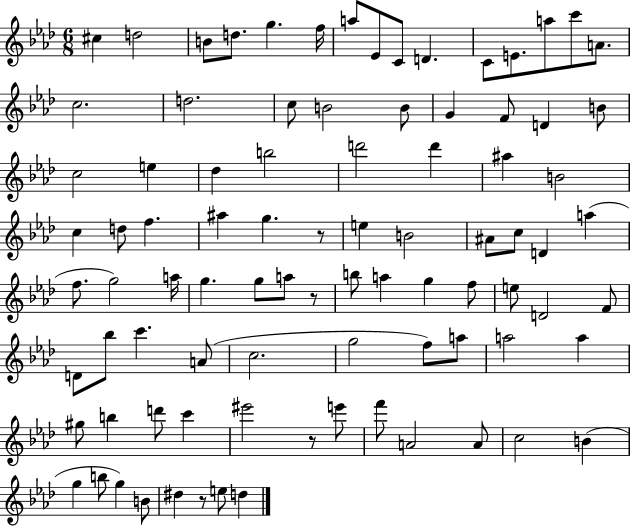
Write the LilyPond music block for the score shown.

{
  \clef treble
  \numericTimeSignature
  \time 6/8
  \key aes \major
  cis''4 d''2 | b'8 d''8. g''4. f''16 | a''8 ees'8 c'8 d'4. | c'8 e'8. a''8 c'''8 a'8. | \break c''2. | d''2. | c''8 b'2 b'8 | g'4 f'8 d'4 b'8 | \break c''2 e''4 | des''4 b''2 | d'''2 d'''4 | ais''4 b'2 | \break c''4 d''8 f''4. | ais''4 g''4. r8 | e''4 b'2 | ais'8 c''8 d'4 a''4( | \break f''8. g''2) a''16 | g''4. g''8 a''8 r8 | b''8 a''4 g''4 f''8 | e''8 d'2 f'8 | \break d'8 bes''8 c'''4. a'8( | c''2. | g''2 f''8) a''8 | a''2 a''4 | \break gis''8 b''4 d'''8 c'''4 | eis'''2 r8 e'''8 | f'''8 a'2 a'8 | c''2 b'4( | \break g''4 b''8 g''4) b'8 | dis''4 r8 e''8 d''4 | \bar "|."
}